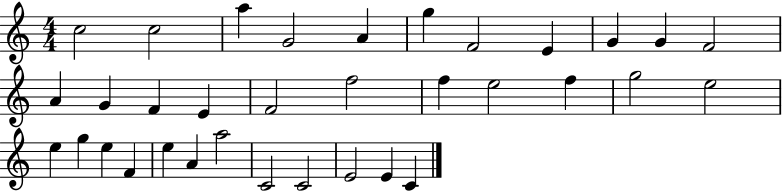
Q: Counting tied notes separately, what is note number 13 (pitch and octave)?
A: G4